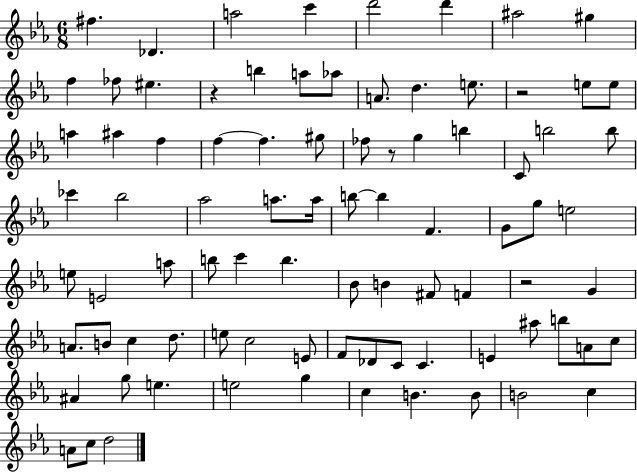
X:1
T:
M:6/8
L:1/8
K:Eb
^f3 _D3 | =a4 c'2 | d'4 d'2 | ^a4 ^g2 |
f2 _f ^e3 | z2 =b2 =a _a | =A3/2 d3 =e3/2 | z4 =e =e |
=a2 ^a2 f2 | f2- f3 ^g | _f z g2 =b2 | C =b4 =b |
_c'2 b4 | a4 =a3/2 =a/2 | =b- =b2 F3 | G g =e4 |
=e =E4 =a | =b c'2 =b3 | B =B2 ^F =F2 | z4 G2 |
=A3/2 =B c2 d3/2 | =e c4 =E | F _D C C3 | =E2 ^a =b =A c |
^A2 g =e3 | =e4 g2 | c2 =B3 =B | =B4 c2 |
=A c d4 |]